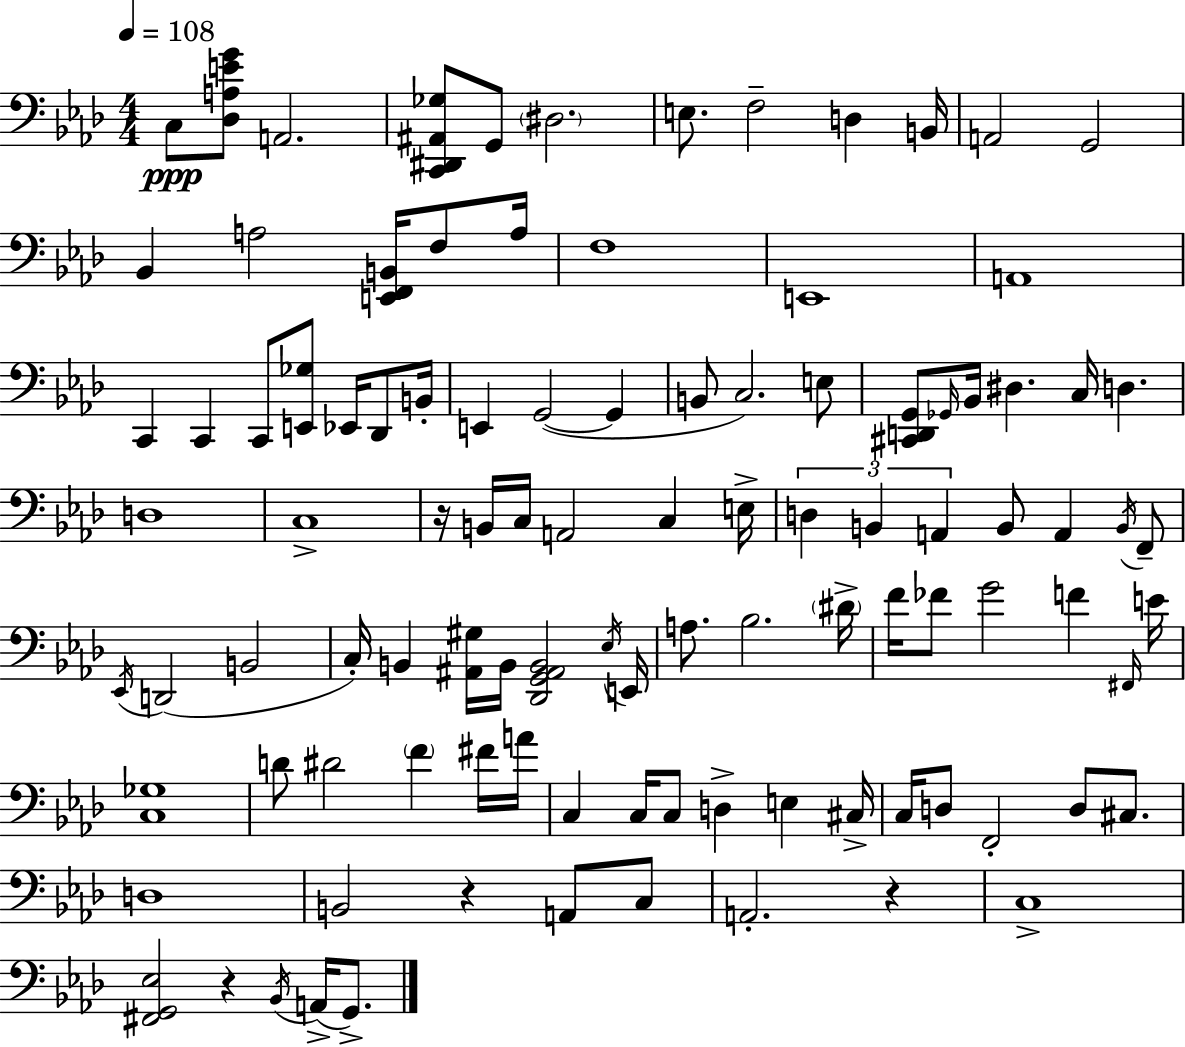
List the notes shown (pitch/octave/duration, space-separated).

C3/e [Db3,A3,E4,G4]/e A2/h. [C2,D#2,A#2,Gb3]/e G2/e D#3/h. E3/e. F3/h D3/q B2/s A2/h G2/h Bb2/q A3/h [E2,F2,B2]/s F3/e A3/s F3/w E2/w A2/w C2/q C2/q C2/e [E2,Gb3]/e Eb2/s Db2/e B2/s E2/q G2/h G2/q B2/e C3/h. E3/e [C#2,D2,G2]/e {Gb2/s} Bb2/s D#3/q. C3/s D3/q. D3/w C3/w R/s B2/s C3/s A2/h C3/q E3/s 3(D3/q B2/q A2/q) B2/e A2/q {B2/s} F2/e {Eb2/s} D2/h B2/h C3/s B2/q [A#2,G#3]/s B2/s [Db2,G2,A#2,B2]/h {Eb3/s} E2/s A3/e. Bb3/h. D#4/s F4/s Fb4/e G4/h F4/q {F#2/s} E4/s [C3,Gb3]/w D4/e D#4/h F4/q F#4/s A4/s C3/q C3/s C3/e D3/q E3/q C#3/s C3/s D3/e F2/h D3/e C#3/e. D3/w B2/h R/q A2/e C3/e A2/h. R/q C3/w [F#2,G2,Eb3]/h R/q {Bb2/s} A2/s G2/e.